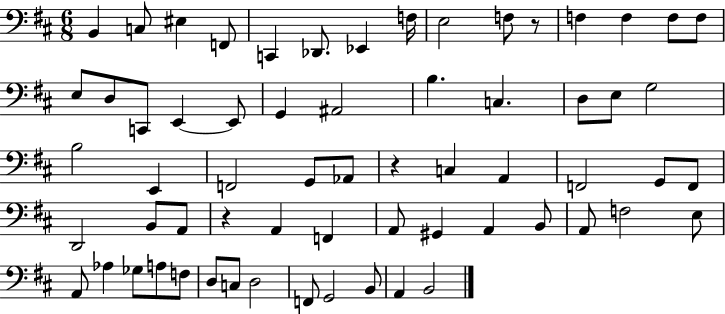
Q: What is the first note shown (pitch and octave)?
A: B2